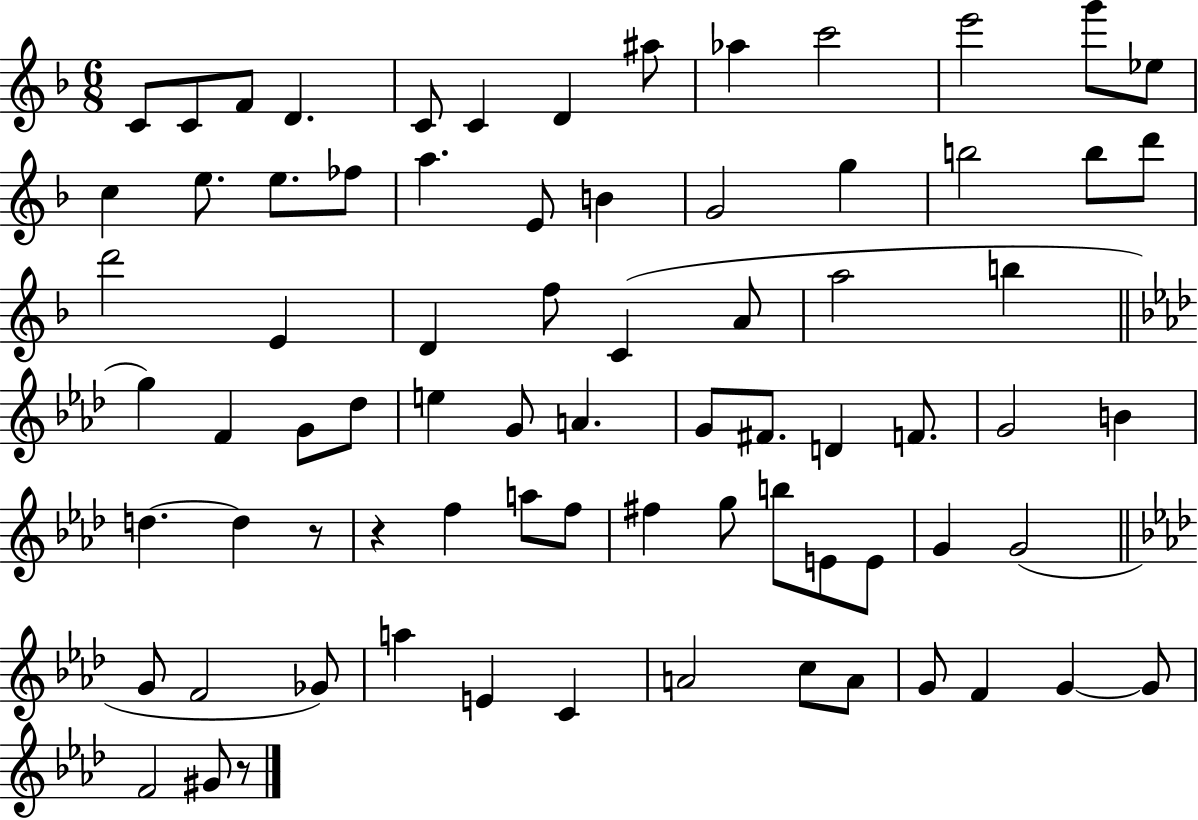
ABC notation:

X:1
T:
M:6/8
L:1/8
K:F
C C F D3 | C C2 D2 ^a | _a2 c'4 | e'4 g' _e |
c2 e3/2 e3/2 _f | a3 E =B2 | G4 g2 | =b4 =b d' |
d'4 E2 | D2 f (C2 A | a4 =b2 ||
K:Ab
g2) F2 G d | =e2 G =A3 | G ^F3/2 =D2 =F3/2 | G4 =B2 |
=d3- =d2 z | z2 f2 =a f | ^f2 g =b =E =E | G2 (G4 ||
K:Fm
G F4 _G) | =a2 =E2 C2 | =A4 c =A | G F2 G2- G |
F4 ^G z |]